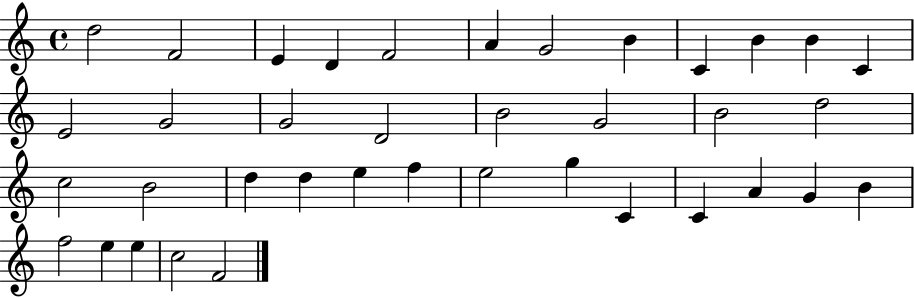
X:1
T:
M:C
L:1/8
K:C
d4 F4 | E2 D2 F4 | A2 G4 B2 | C2 B2 B2 C2 |
E4 G4 | G4 D4 | B4 G4 | B4 d4 |
c4 B4 | d2 d2 e2 f2 | e4 g2 C2 | C2 A2 G2 B2 |
f4 e2 e2 | c4 F4 |]